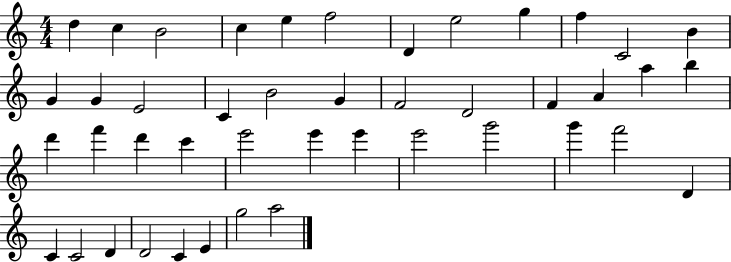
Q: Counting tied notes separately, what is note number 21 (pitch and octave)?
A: F4